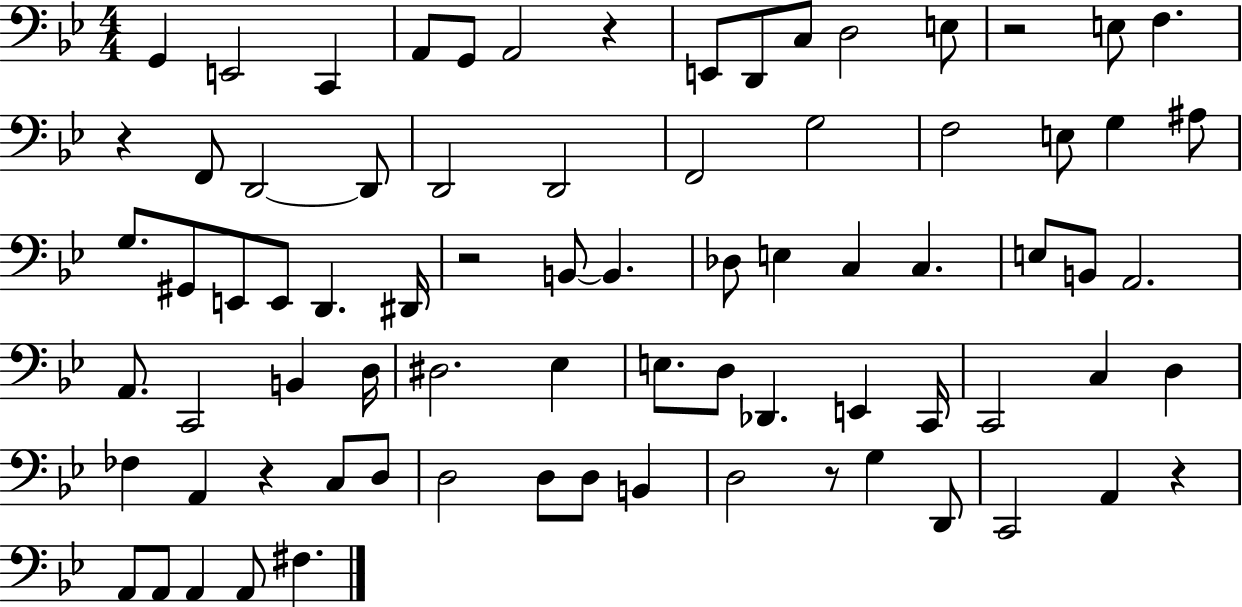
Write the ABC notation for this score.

X:1
T:
M:4/4
L:1/8
K:Bb clef=bass
G,,2 =E,,4 C,,2 | A,, G,, A,,4 z2 | =E,, D,, C, D,4 =E, | z4 =E, F,3 |
z2 F,, D,,4- D,, | D,,4 D,,4 | F,,4 G,4 | F,4 =E, G,2 ^A, |
G,3/2 ^G,, =E,, =E,, D,,3 ^D,,/2 | z4 =B,,- =B,,3 | _D, =E,2 C,2 C,3 | =E, =B,, A,,6 |
A,,3/2 C,,4 =B,,2 D,/2 | ^D,6 E,2 | =E,3/2 D, _D,,3 =E,,2 C,,/2 | C,,4 C,2 D,2 |
_F,2 A,,2 z2 C, D, | D,4 D, D, =B,,2 | D,4 z G,2 D,, | C,,4 A,,2 z2 |
A,, A,, A,,2 A,, ^F,3 |]